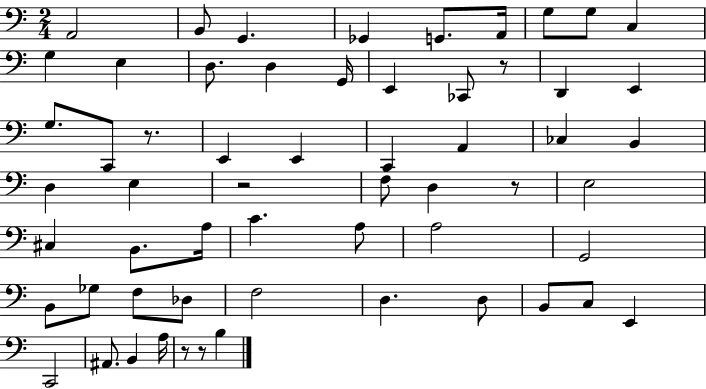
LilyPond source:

{
  \clef bass
  \numericTimeSignature
  \time 2/4
  \key c \major
  a,2 | b,8 g,4. | ges,4 g,8. a,16 | g8 g8 c4 | \break g4 e4 | d8. d4 g,16 | e,4 ces,8 r8 | d,4 e,4 | \break g8. c,8 r8. | e,4 e,4 | c,4 a,4 | ces4 b,4 | \break d4 e4 | r2 | f8 d4 r8 | e2 | \break cis4 b,8. a16 | c'4. a8 | a2 | g,2 | \break b,8 ges8 f8 des8 | f2 | d4. d8 | b,8 c8 e,4 | \break c,2 | ais,8. b,4 a16 | r8 r8 b4 | \bar "|."
}